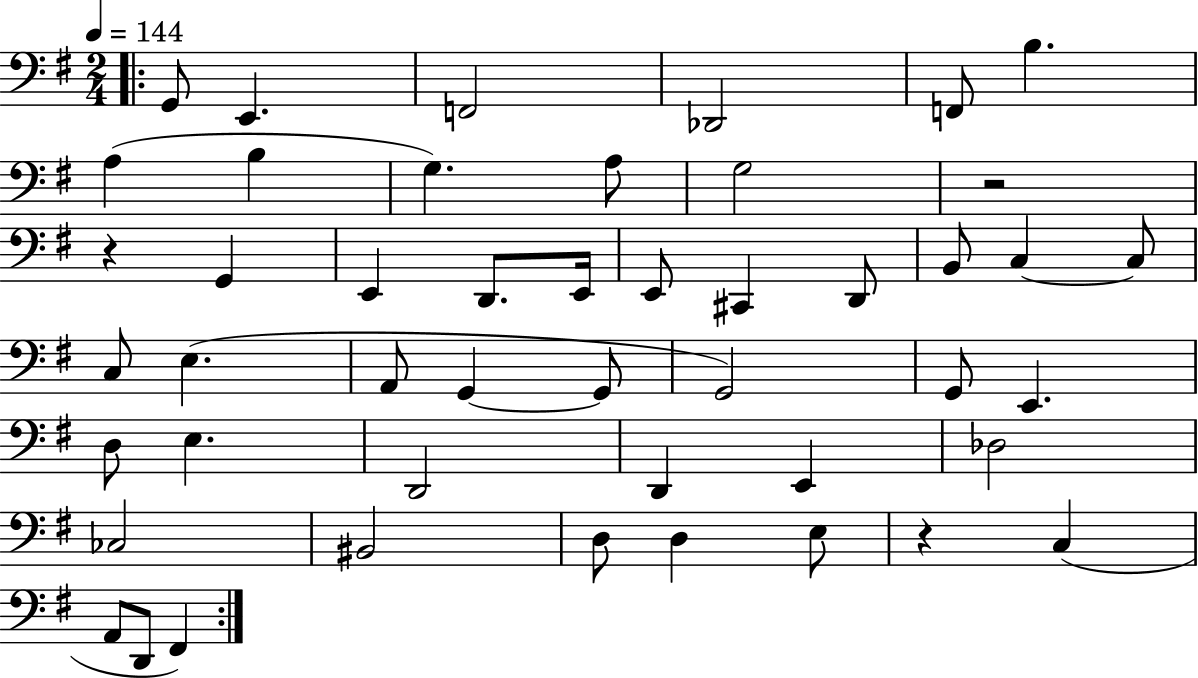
X:1
T:
M:2/4
L:1/8
Q:1/4=144
K:G clef=bass
|: G,, E,,3 | =F,,4 | _D,,4 | =F,, B,3 |
(A,2 B,2 | G,3) A, | G,4 | z4 |
z2 G,,2 | E,,2 D,,3/2 E,,/2 | E,, ^C,,2 D,, | B,, C,2- C, |
C, (E,3 | A,, G,,2- G,, | G,,4) | G,, E,,3 |
D, E,3 | D,,4 | D,,2 E,,2 | _D,4 |
_C,4 | ^B,,4 | D, D,2 E, | z2 (C,2 |
A,, D,, F,,2) :|